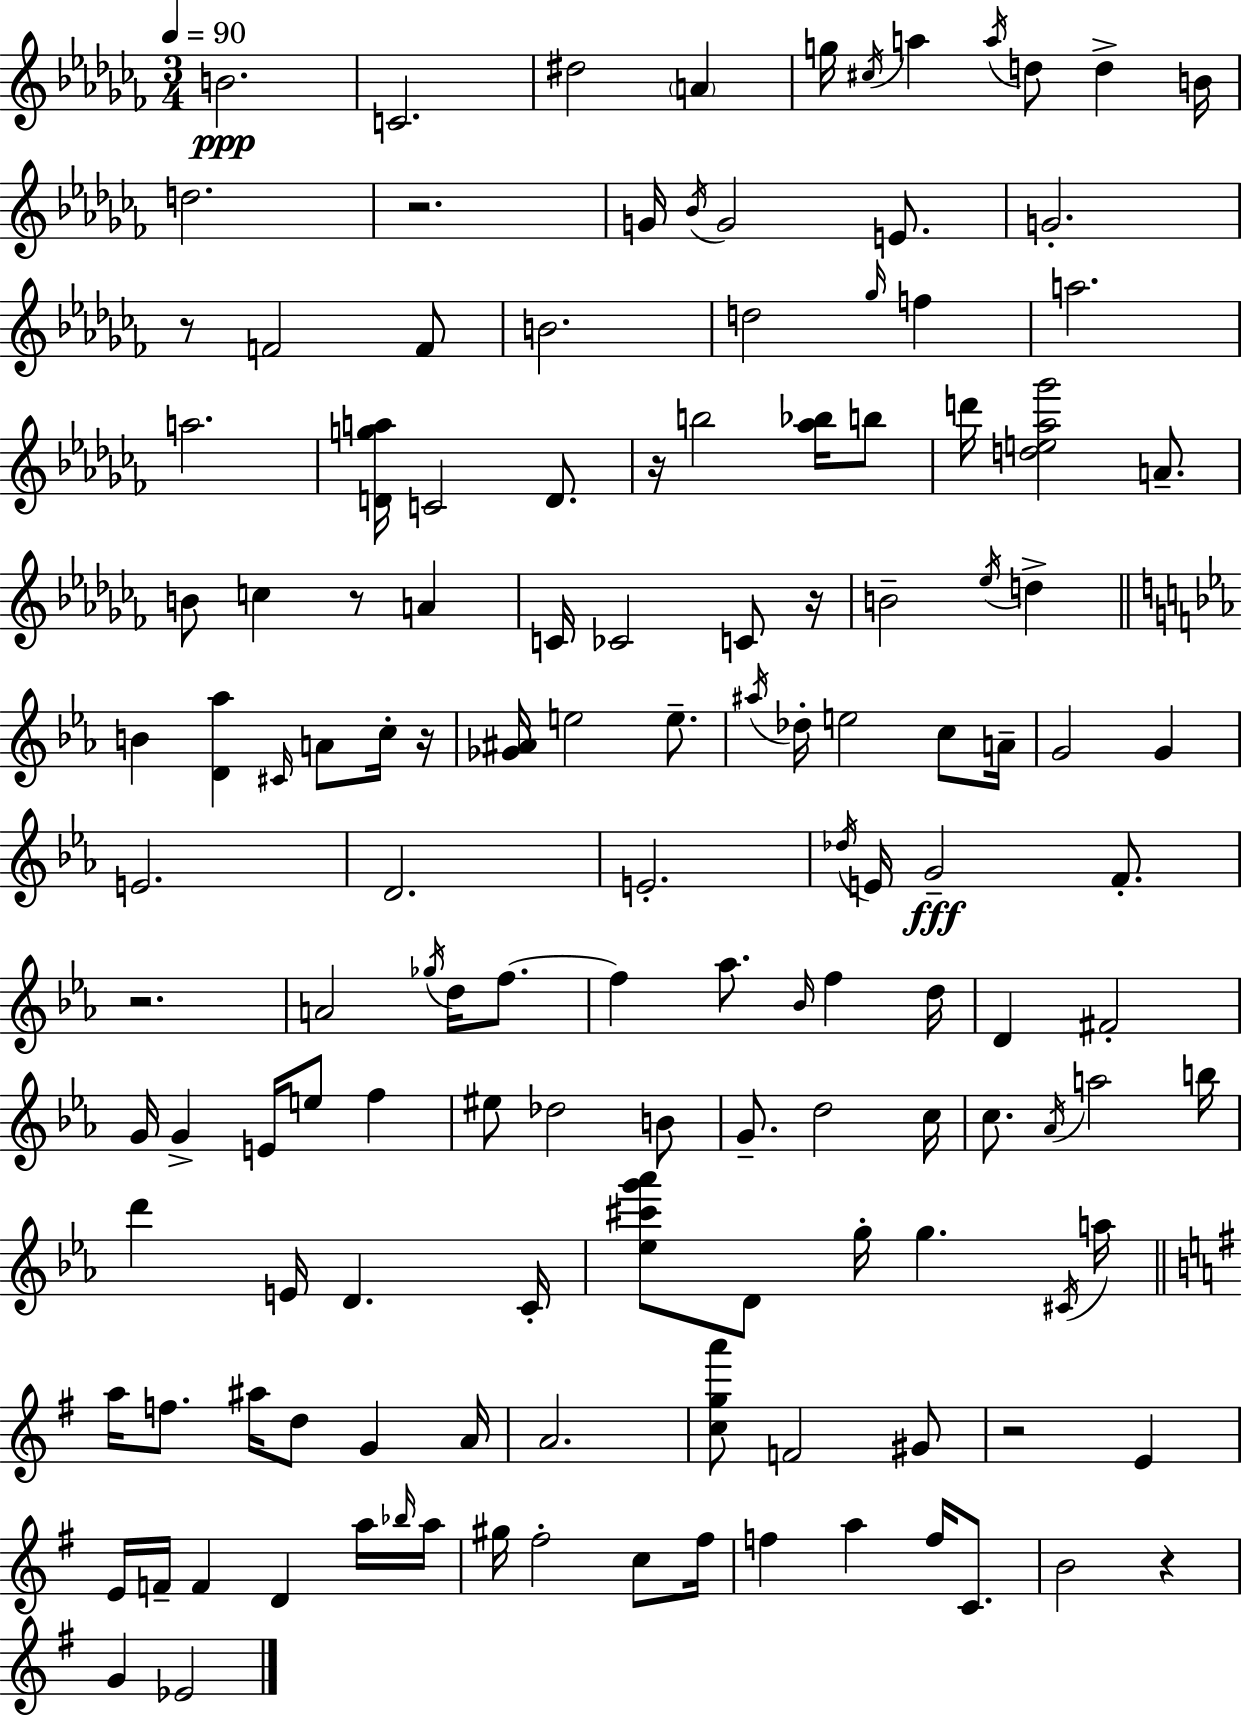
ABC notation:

X:1
T:
M:3/4
L:1/8
Q:1/4=90
K:Abm
!ppp!=B6 | =C6 | ^d4 =A2 | =g/2 {/^c/2} =a2 {/=a/2} =d !accent!=d2 =B/2 |
=d6 | z6 | =G/2 {/B/2} =G4 =E3/2 | .=G6 |
z =F4 =F | =B6 | =d4 {g/2} =f2 | =a6 |
=a6 | [=D=g=a]/2 =C4 =D3/2 | z/2 =b4 [a_b]/2 =b | =d'/2 [=d=eag']4 !tenuto!=A3/2 |
=B =c2 z =A2 | =C/2 _C4 =C z/2 | !tenuto!=B4 {/e/2} !accent!=d2 ||
K:Eb
=B2 [Da]2 {^C/2} =A .=c/2 z/2 | [_G^A]/2 =e4 !tenuto!=e3/2 | {/^a/2} ._d/2 =e4 c !tenuto!=A/2 | G4 G2 |
=E6 | D6 | .=E6 | {/_d/2} =E/2 !fff!!tenuto!G4 .F3/2 |
z6 | =A4 {/_g/2} d/2 f3/2- | f2 a3/2 {B/2} f2 d/2 | D2 .^F4 |
G/2 !accent!G2 =E/2 =e f2 | ^e _d4 =B | !tenuto!G3/2 d4 c/2 | c3/2 {/A/2} =a4 =b/2 |
d'2 =E/2 D3 .C/2 | [e^c'g'a'] D .g/2 g3 {/^C/2} =a/2 ||
K:G
a/2 =f3/2 ^a/2 d G2 =A/2 | A6 | [cga'] =F4 ^G | z4 E2 |
E/2 !tenuto!=F/2 =F2 D2 a/2 {_b/2} a/2 | ^g/2 .f4 c f/2 | =f2 a2 =f/2 C3/2 | B4 z2 |
G2 _E4 |]